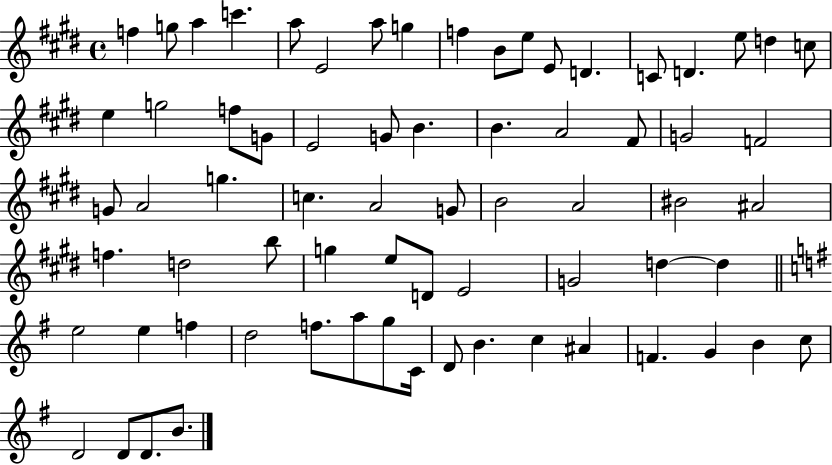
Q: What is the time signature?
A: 4/4